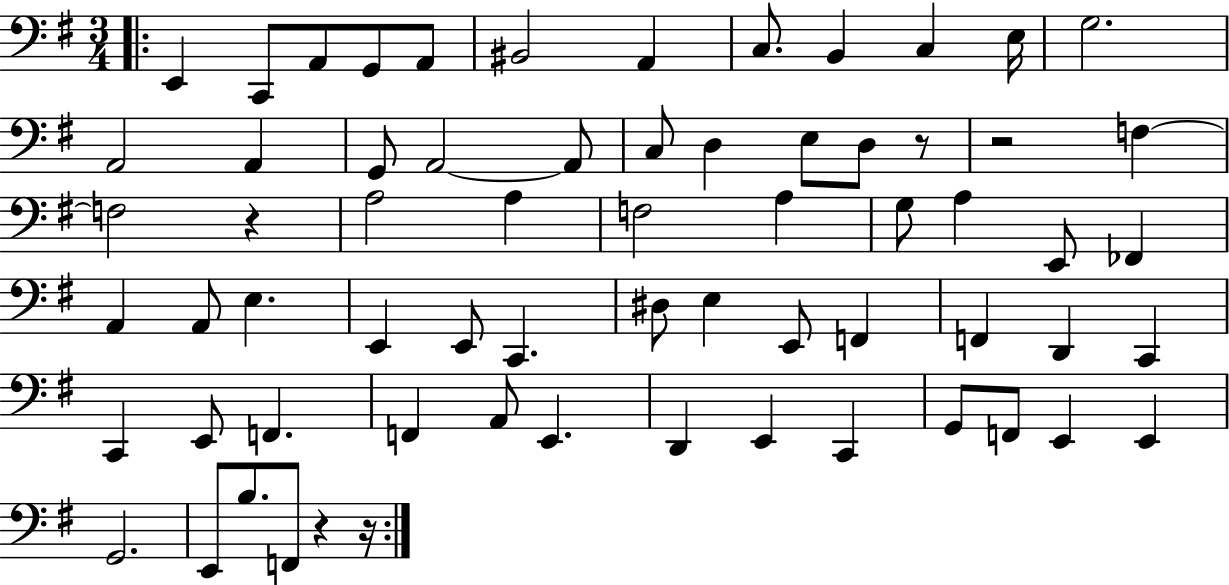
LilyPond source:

{
  \clef bass
  \numericTimeSignature
  \time 3/4
  \key g \major
  \repeat volta 2 { \bar ".|:" e,4 c,8 a,8 g,8 a,8 | bis,2 a,4 | c8. b,4 c4 e16 | g2. | \break a,2 a,4 | g,8 a,2~ a,8 | c8 d4 e8 d8 r8 | r2 f4~ | \break f2 r4 | a2 a4 | f2 a4 | g8 a4 e,8 fes,4 | \break a,4 a,8 e4. | e,4 e,8 c,4. | dis8 e4 e,8 f,4 | f,4 d,4 c,4 | \break c,4 e,8 f,4. | f,4 a,8 e,4. | d,4 e,4 c,4 | g,8 f,8 e,4 e,4 | \break g,2. | e,8 b8. f,8 r4 r16 | }
}